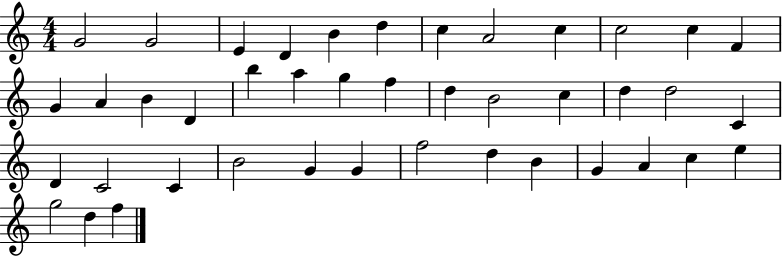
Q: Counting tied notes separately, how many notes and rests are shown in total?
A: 42